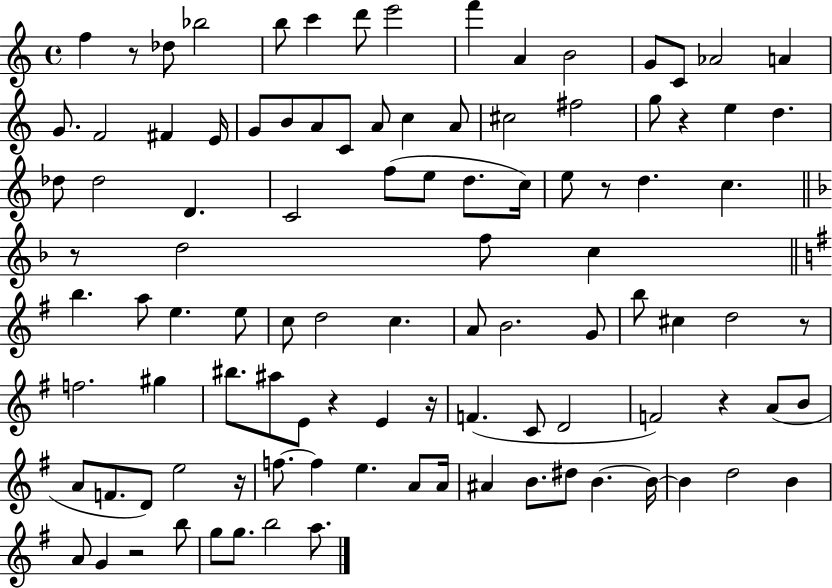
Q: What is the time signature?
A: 4/4